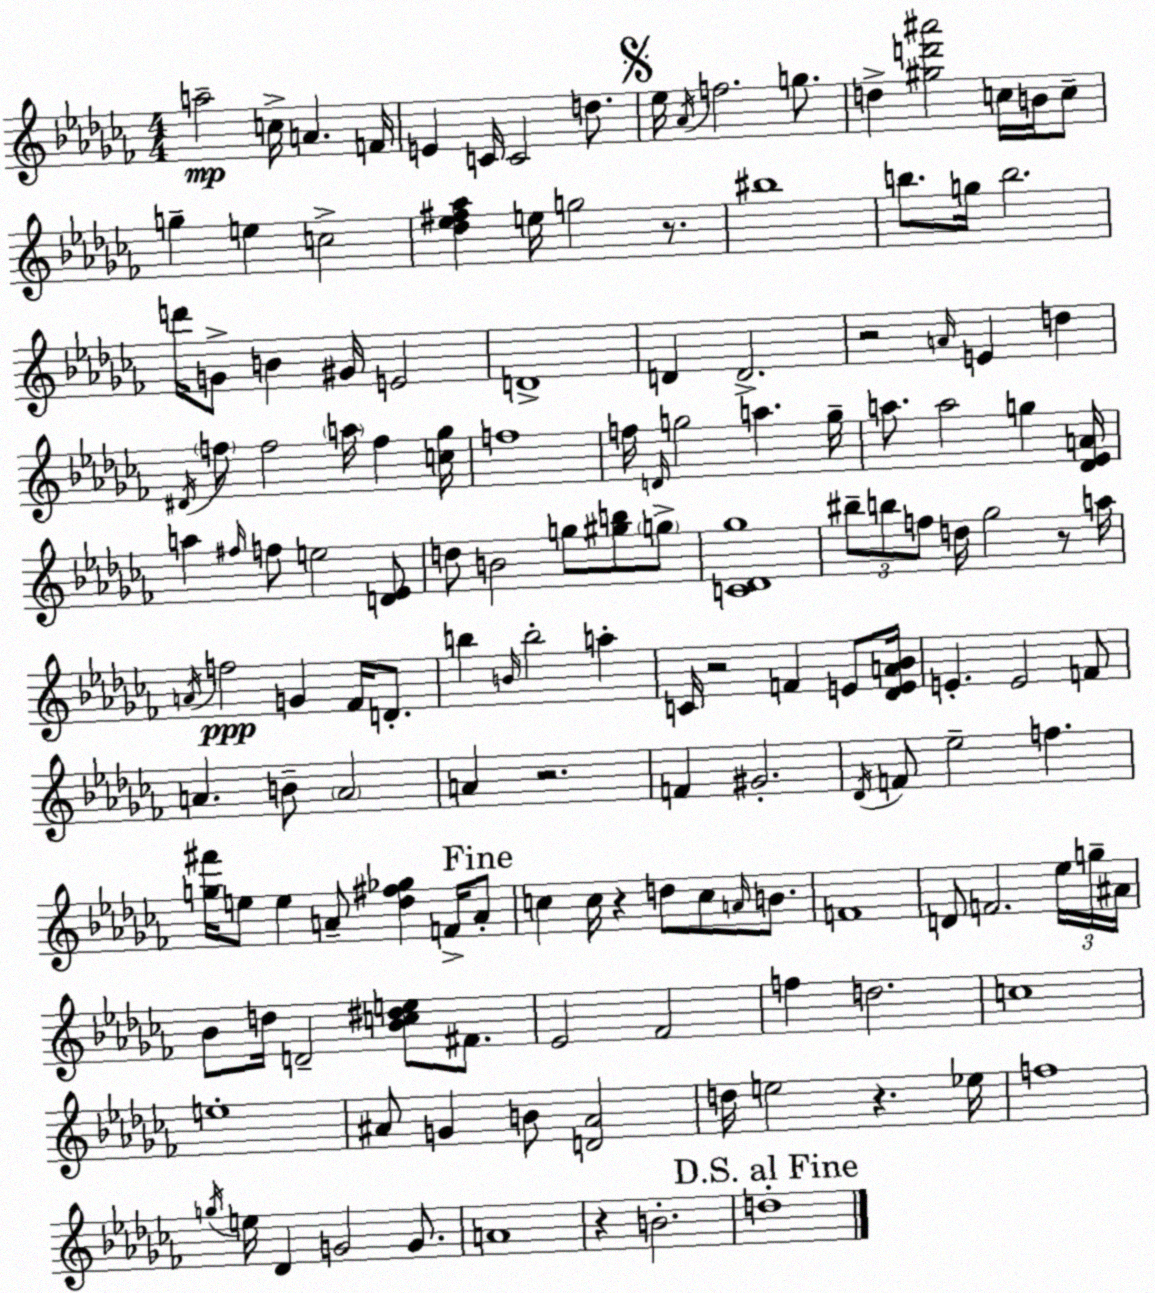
X:1
T:
M:4/4
L:1/8
K:Abm
!mp!!tenuto!=a4 !accent!=c/2 =A3 =F/2 | =E2 =C/2 =C4 =d3/2 !segno!| e/2 {/A/2} =f6 =g3/2 | !accent!=d2 [^g=d'^a']4 =c/2 =B/2 !tenuto!=c |
!tenuto!=g2 =e2 !accent!=c4 | [de^fa]2 =e/2 =g4 z3/2 | ^b8 | =b3/2 =g/2 =b6 |
=d'/2 !accent!=G =B2 ^G/2 =E4 | !accent!=D8 | =D2 !accent!=D6 | z4 {=A/2} =E2 =d2 |
{/^D/2} =f =f4 =a/2 =f2 [=cg]/2 | =f8 | =f/2 {=D/2} =g4 =a3 !tenuto!=g/2 | =a3/2 =a4 =g2 [DE=A]/2 |
=a2 {^f/2} =f =e4 [=D_E] | =d =B4 =g [^g=b] !accent!=g | [=CDg]8 | (3!tenuto!^b =b =f =d/2 g4 z =a/2 |
{/=A/2} !ppp!=f4 =G2 _F/2 .=D3/2 | =b2 {=B/2} .=b4 .=a2 | =C/2 z4 =F2 =E [D=E=AB]/2 | .=E3 =E4 =F |
=A3 !tenuto!=B =A4 | =A2 z6 | =F2 .^G6 | {/D/2} =F !tenuto!e4 =f3 |
[=g^f']/2 =e =e2 !tenuto!=A [d^f_g]2 !accent!=F/2 .=A "^Fine"| =c2 =c/2 z2 =d =c {=A/2} =B3/2 | =F8 | =D =F6 (3e/2 !tenuto!=g/2 ^A/2 |
B =d/2 !tenuto!=D4 [B=c^d=e] ^F3/2 | E4 F4 | =f2 =d6 | =c8 |
.=e8 | ^A =G2 =B [=D^A]4 | =d/2 =e4 z3 _e/2 | =f8 |
{/=g/2} =e/2 D2 =G4 =G3/2 | =A8 | z2 .=B6 | .=d8 "^D.S. al Fine"|]